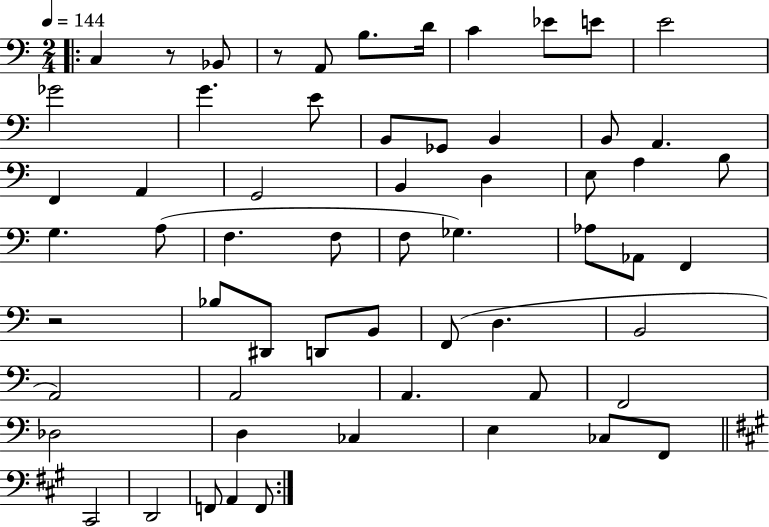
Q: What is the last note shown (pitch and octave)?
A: F2